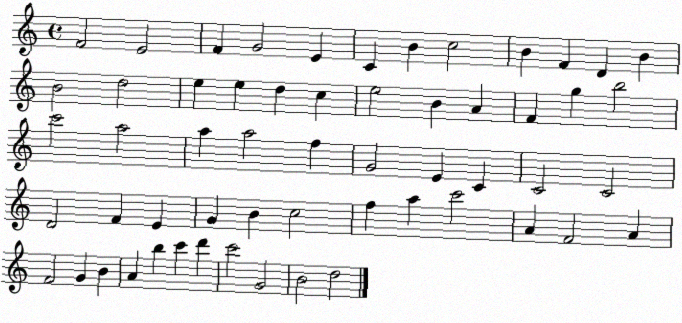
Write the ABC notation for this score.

X:1
T:
M:C
L:1/8
K:C
F4 E4 | F2 G4 E2 | C2 B2 c4 | B2 F2 D2 B2 |
B4 d4 | e2 e2 d2 c2 | e4 B2 A2 | F2 g2 b4 |
c'4 a4 | a2 a4 f2 | G4 E2 C2 | C4 C4 |
D4 F2 E2 | G2 B2 c4 | f2 a2 c'4 | A2 F4 A2 |
F4 G2 B2 | A2 b2 c'2 d'2 | c'4 G4 | B4 d4 |]